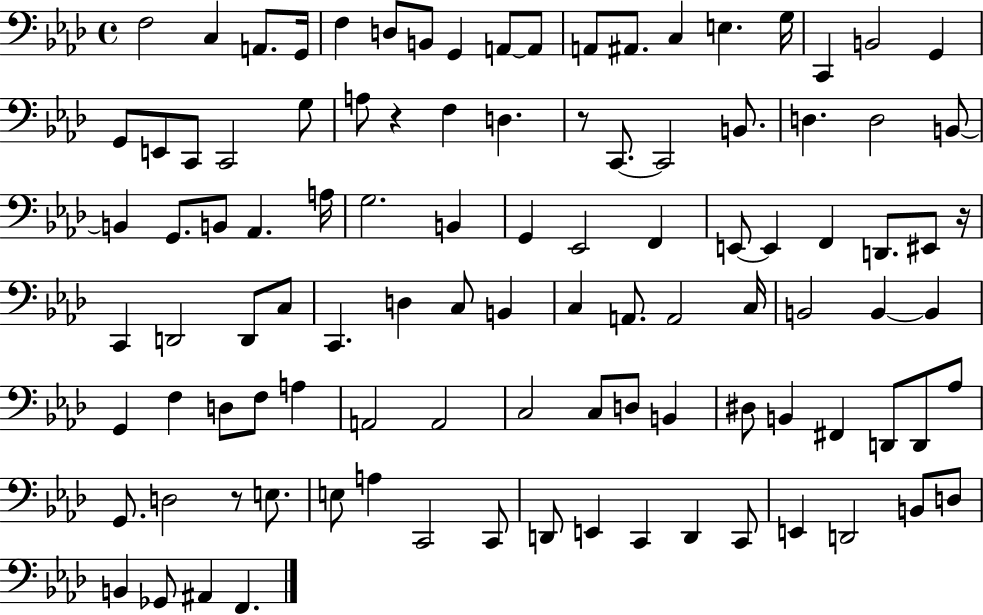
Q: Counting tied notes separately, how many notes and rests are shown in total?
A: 103